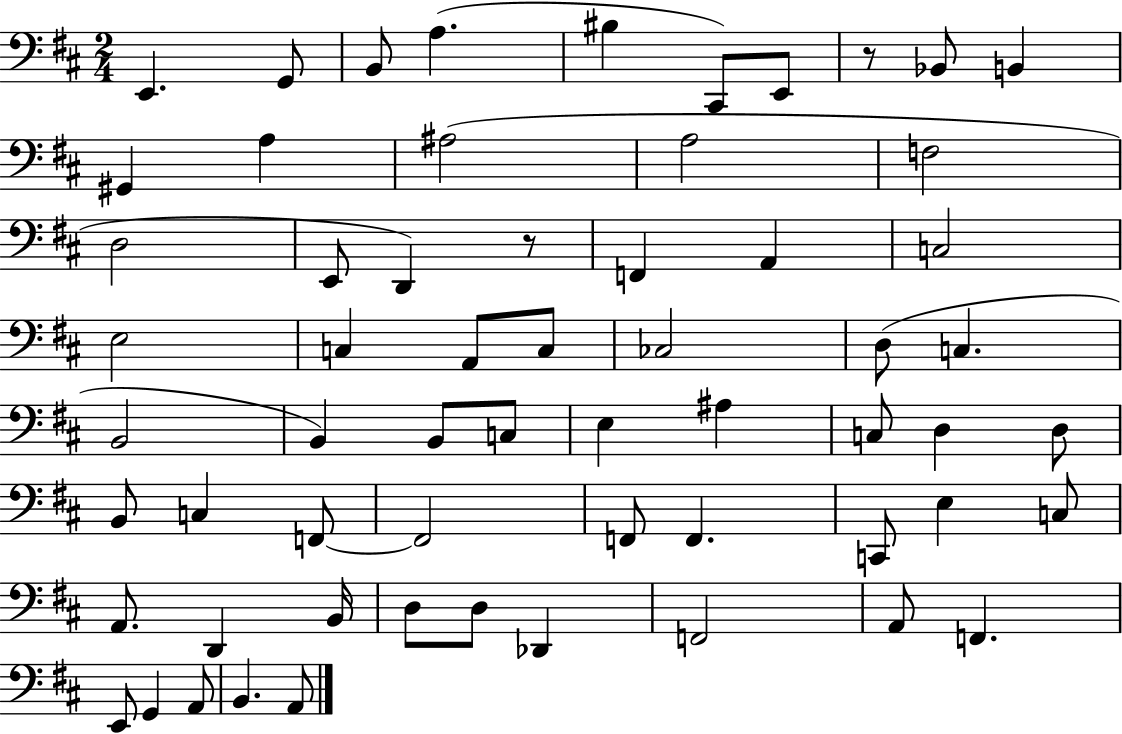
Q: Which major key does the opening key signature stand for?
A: D major